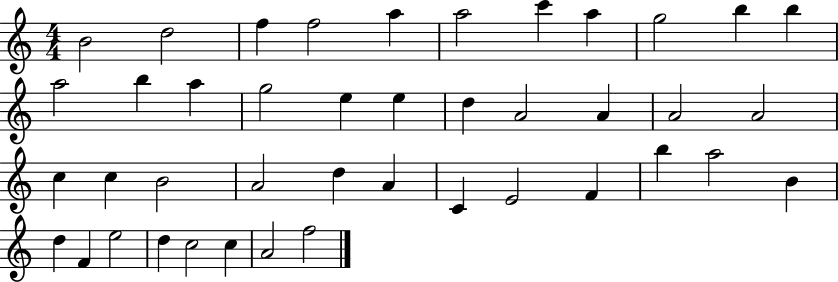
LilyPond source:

{
  \clef treble
  \numericTimeSignature
  \time 4/4
  \key c \major
  b'2 d''2 | f''4 f''2 a''4 | a''2 c'''4 a''4 | g''2 b''4 b''4 | \break a''2 b''4 a''4 | g''2 e''4 e''4 | d''4 a'2 a'4 | a'2 a'2 | \break c''4 c''4 b'2 | a'2 d''4 a'4 | c'4 e'2 f'4 | b''4 a''2 b'4 | \break d''4 f'4 e''2 | d''4 c''2 c''4 | a'2 f''2 | \bar "|."
}